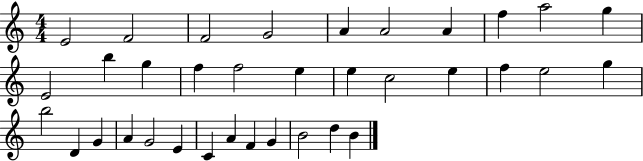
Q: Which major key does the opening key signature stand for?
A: C major